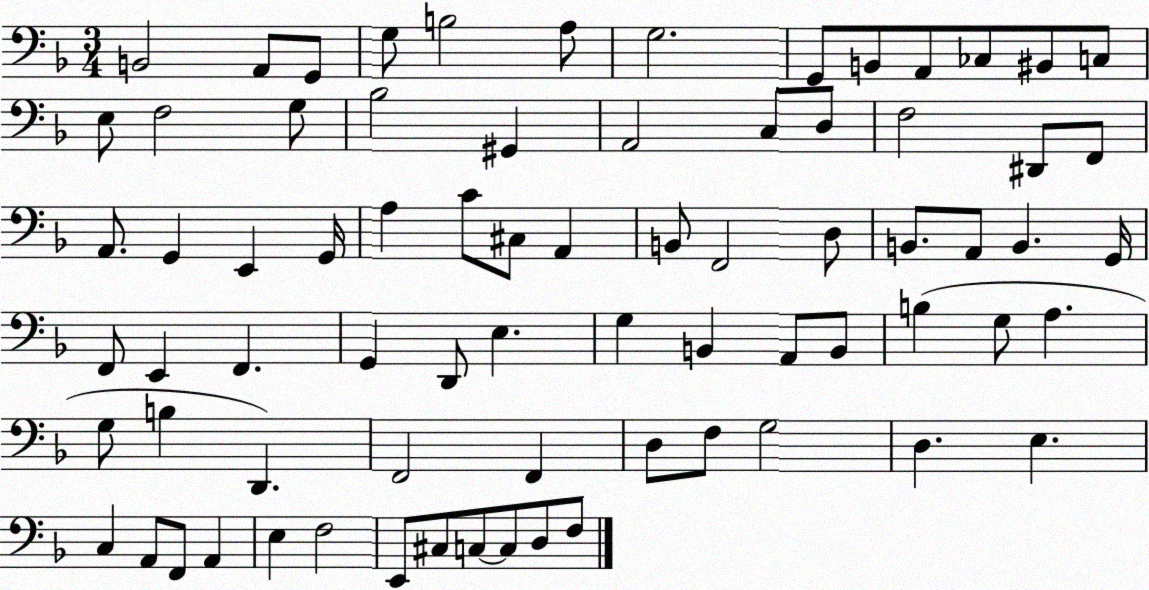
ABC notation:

X:1
T:
M:3/4
L:1/8
K:F clef=bass
=B,,4 A,, G,, | G, =B,4 A, | G,6 | G,, =B,, A,, _C, ^B,, =C, |
E, F,4 G, | B,4 ^G,,2 | A,,4 C, D, | F,4 ^D,, F,, |
A,,3/2 G,,2 E,,2 G,,/2 | A,2 C ^C, A,,2 | =B,, F,,4 D, | =B,,3/2 A,, =B,,3 G,,/2 |
F,, E,,2 F,,3 | G,,2 D,, E,3 | G,2 =B,,2 A,, =B,, | (=B,2 G, A,3 |
G, =B,2 D,,3) | F,,4 F,,2 | D, F, G,4 | D,3 E,3 |
C,2 A,, F,, A,,2 | E,2 F,4 | E,, ^C, =C,- =C, D, F, |]